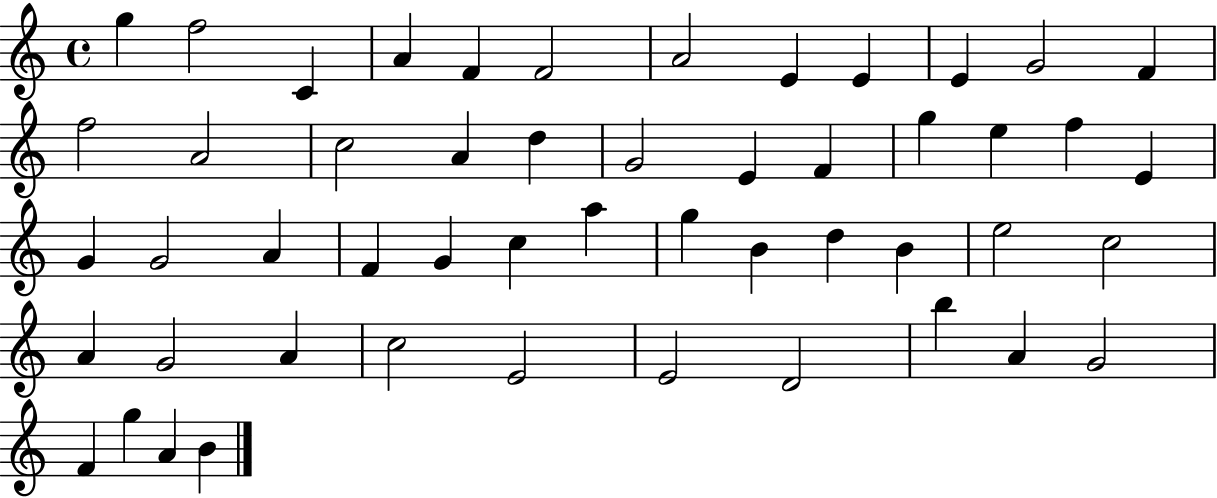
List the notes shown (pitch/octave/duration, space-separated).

G5/q F5/h C4/q A4/q F4/q F4/h A4/h E4/q E4/q E4/q G4/h F4/q F5/h A4/h C5/h A4/q D5/q G4/h E4/q F4/q G5/q E5/q F5/q E4/q G4/q G4/h A4/q F4/q G4/q C5/q A5/q G5/q B4/q D5/q B4/q E5/h C5/h A4/q G4/h A4/q C5/h E4/h E4/h D4/h B5/q A4/q G4/h F4/q G5/q A4/q B4/q